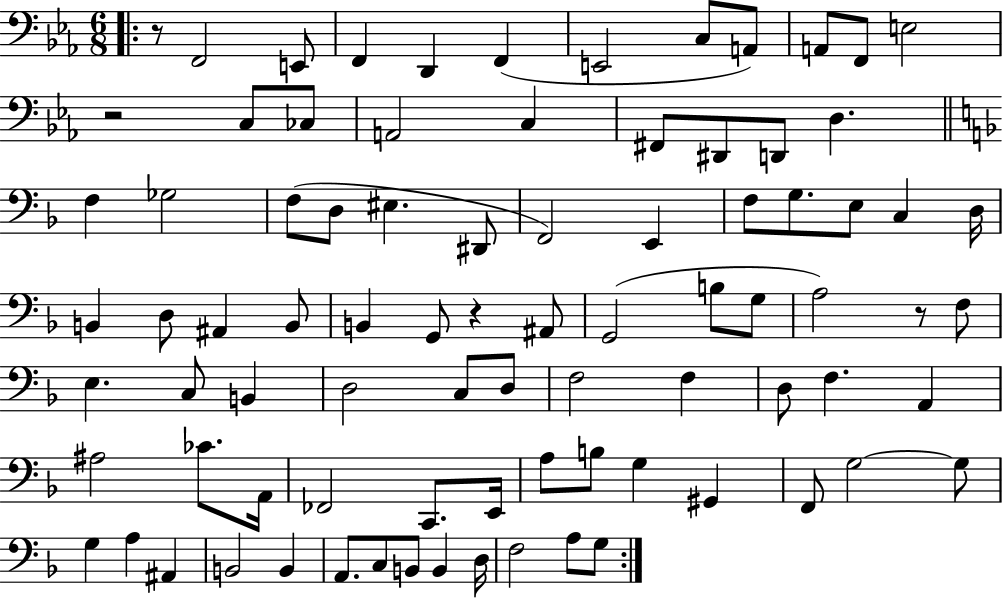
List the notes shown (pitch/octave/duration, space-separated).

R/e F2/h E2/e F2/q D2/q F2/q E2/h C3/e A2/e A2/e F2/e E3/h R/h C3/e Cb3/e A2/h C3/q F#2/e D#2/e D2/e D3/q. F3/q Gb3/h F3/e D3/e E#3/q. D#2/e F2/h E2/q F3/e G3/e. E3/e C3/q D3/s B2/q D3/e A#2/q B2/e B2/q G2/e R/q A#2/e G2/h B3/e G3/e A3/h R/e F3/e E3/q. C3/e B2/q D3/h C3/e D3/e F3/h F3/q D3/e F3/q. A2/q A#3/h Cb4/e. A2/s Fb2/h C2/e. E2/s A3/e B3/e G3/q G#2/q F2/e G3/h G3/e G3/q A3/q A#2/q B2/h B2/q A2/e. C3/e B2/e B2/q D3/s F3/h A3/e G3/e